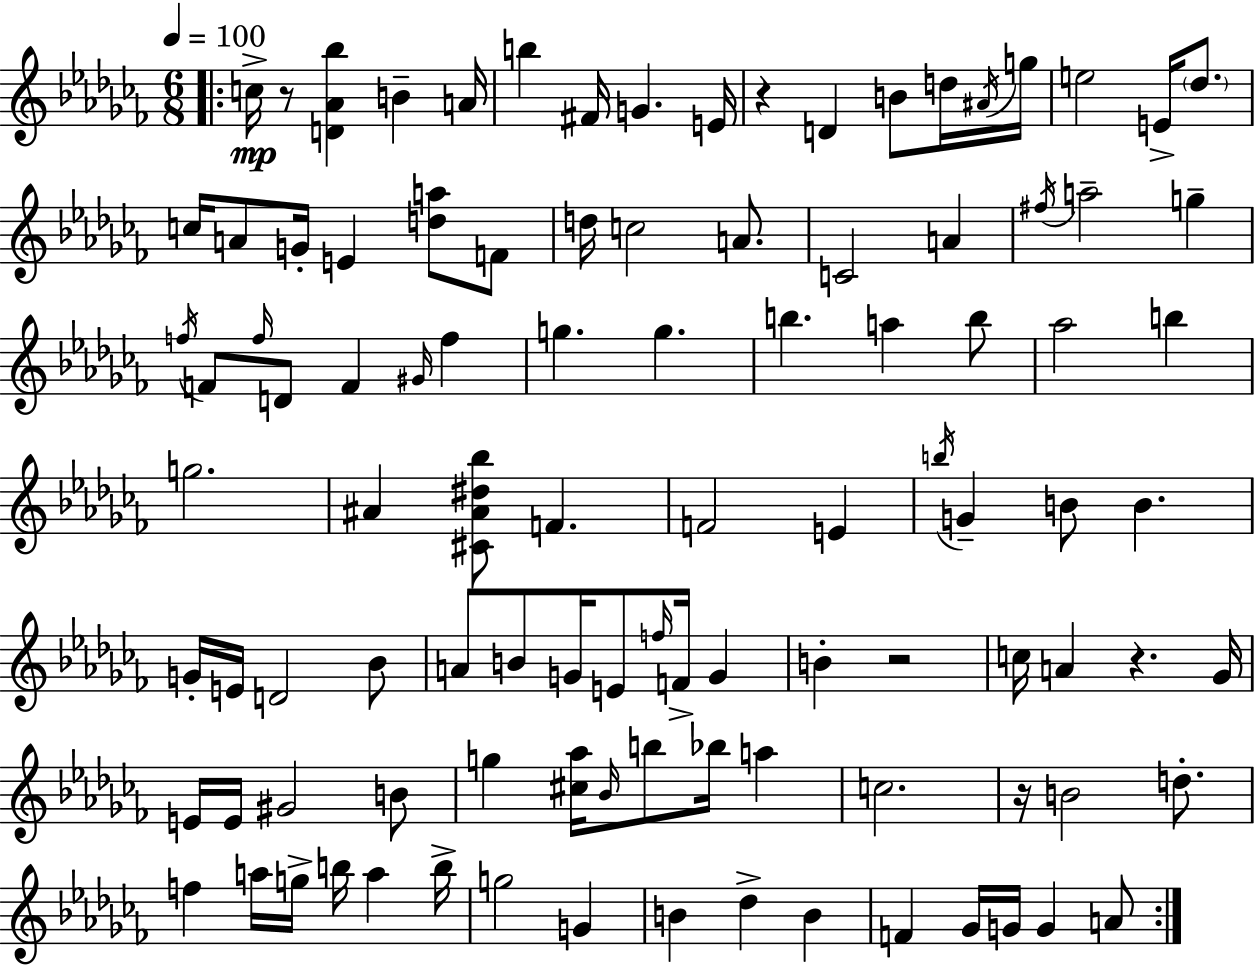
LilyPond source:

{
  \clef treble
  \numericTimeSignature
  \time 6/8
  \key aes \minor
  \tempo 4 = 100
  \repeat volta 2 { \bar ".|:" c''16->\mp r8 <d' aes' bes''>4 b'4-- a'16 | b''4 fis'16 g'4. e'16 | r4 d'4 b'8 d''16 \acciaccatura { ais'16 } g''16 | e''2 e'16-> \parenthesize des''8. | \break c''16 a'8 g'16-. e'4 <d'' a''>8 f'8 | d''16 c''2 a'8. | c'2 a'4 | \acciaccatura { fis''16 } a''2-- g''4-- | \break \acciaccatura { f''16 } f'8 \grace { f''16 } d'8 f'4 \grace { gis'16 } f''4 | g''4. g''4. | b''4. a''4 b''8 | aes''2 b''4 | \break g''2. | ais'4 <cis' ais' dis'' bes''>8 f'4. | f'2 e'4 | \acciaccatura { b''16 } g'4-- b'8 b'4. | \break g'16-. e'16 d'2 bes'8 | a'8 b'8 g'16 e'8 \grace { f''16 } f'16-> g'4 | b'4-. r2 | c''16 a'4 r4. ges'16 | \break e'16 e'16 gis'2 b'8 | g''4 <cis'' aes''>16 \grace { bes'16 } b''8 bes''16 a''4 | c''2. | r16 b'2 d''8.-. | \break f''4 a''16 g''16-> b''16 a''4 b''16-> | g''2 g'4 | b'4 des''4-> b'4 | f'4 ges'16 g'16 g'4 a'8 | \break }
}